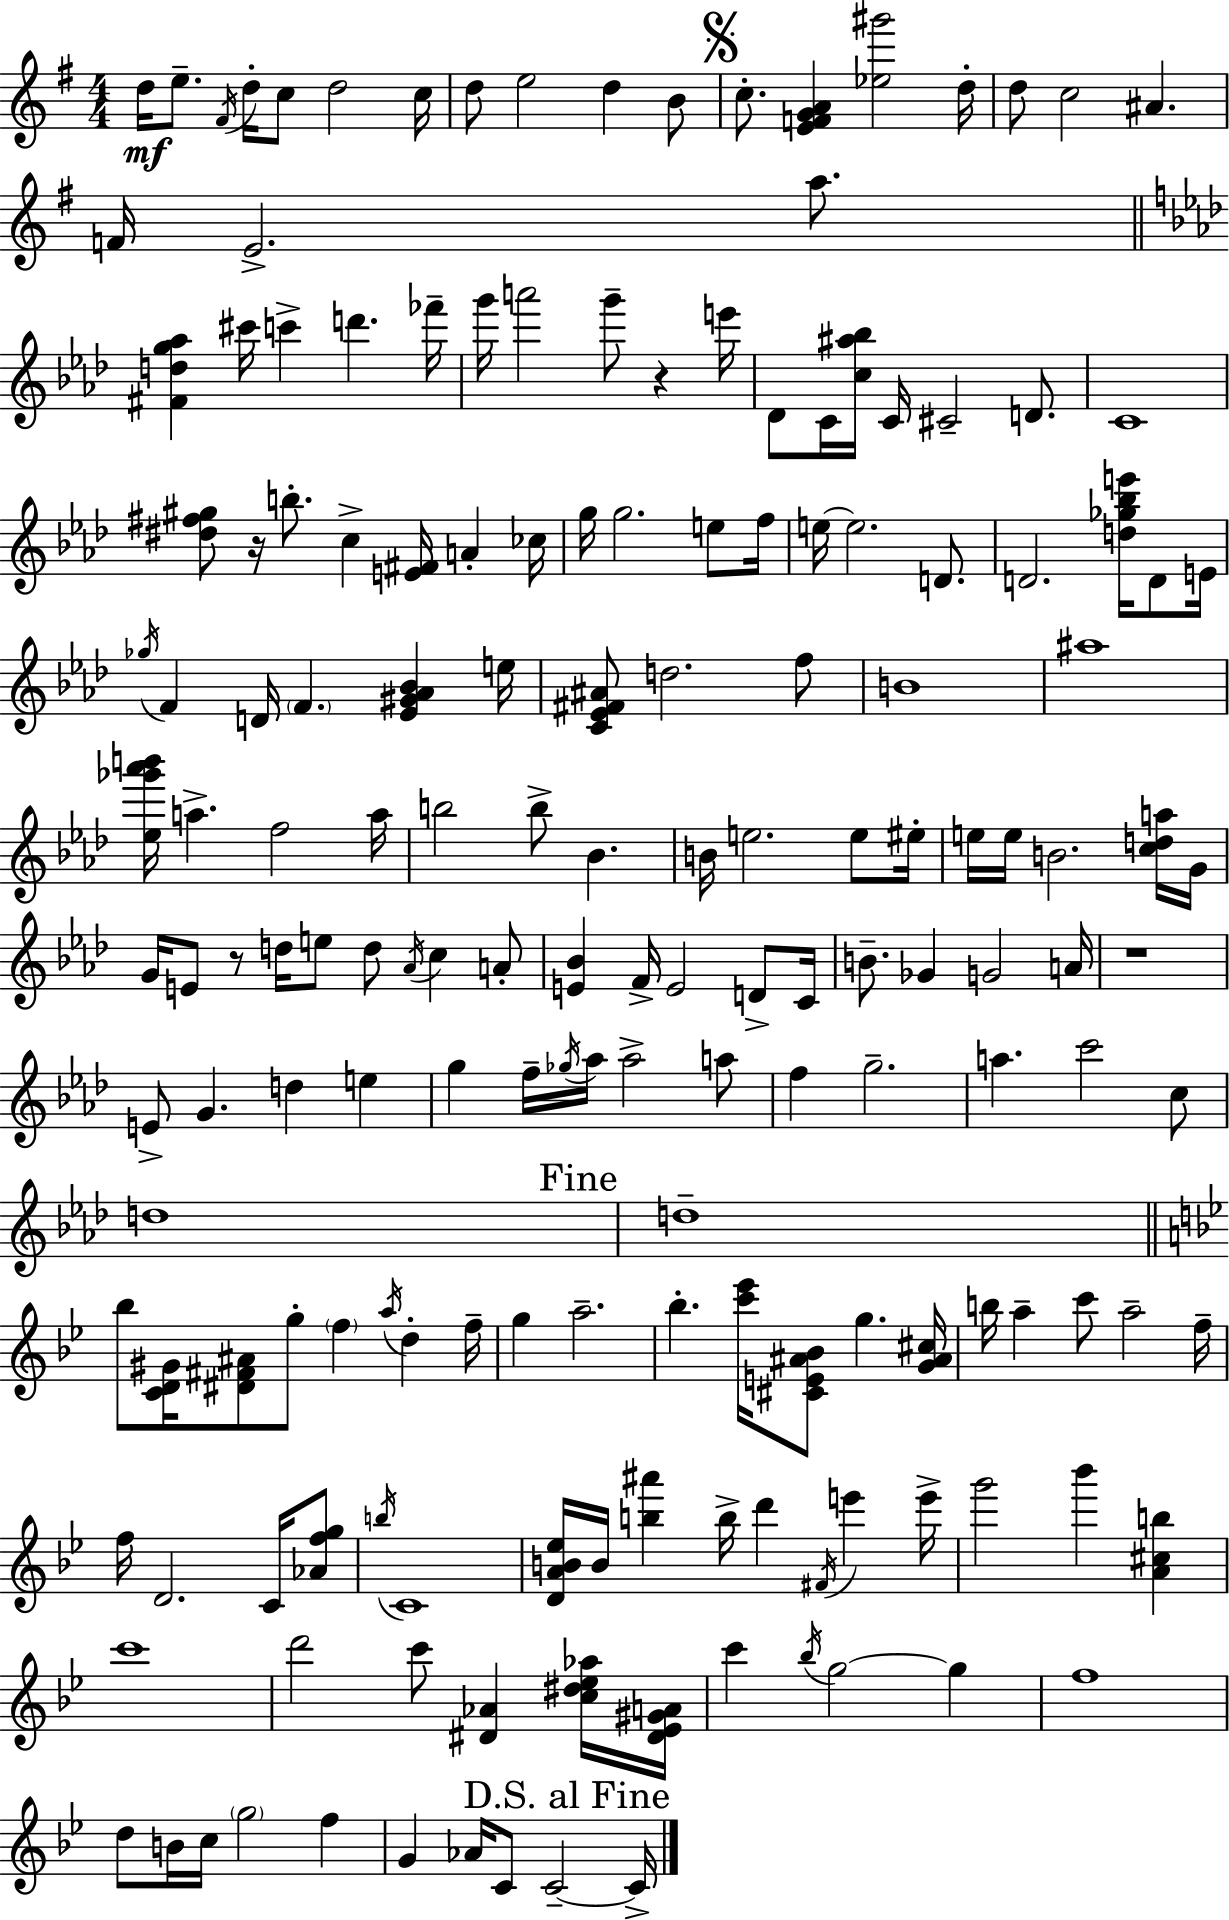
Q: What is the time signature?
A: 4/4